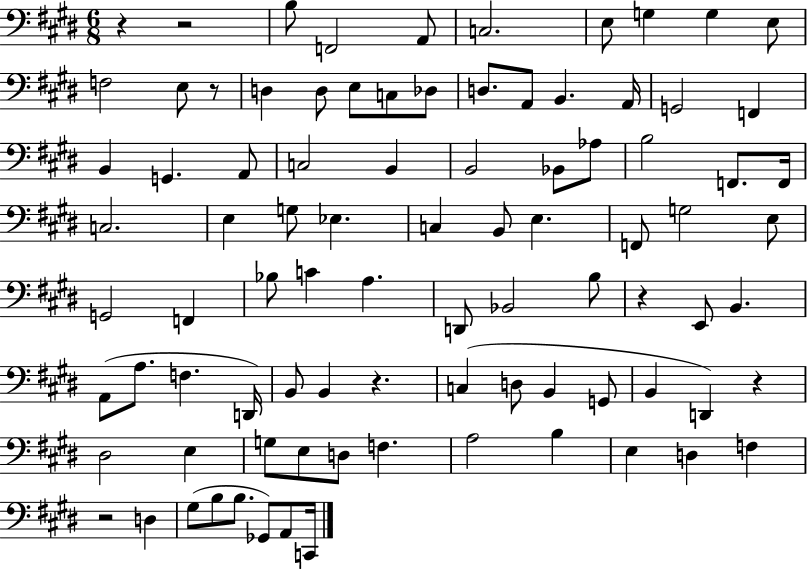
X:1
T:
M:6/8
L:1/8
K:E clef=bass
z2 z4 | B, =F,,4 A,, | =C,6 | E, =G,2 =G,2 E, |
=F,4 E, z | =D,2 =D, E, =C, _D, | =D,3/2 A,, B,,3 A,,/2 | =G,,4 =F,,2 |
B,,2 =G,,3 A,, | =C,4 B,,2 | B,,4 _B,, _A, | B,4 =F,,3/2 =F,,/2 |
=C,6 | E,2 =G, _E,3 | =C,2 B,, E,3 | =F,, =G,4 E, |
=G,,4 =F,,2 | _B, =C2 A,3 | =D,, _B,,4 =B, | z2 E,, B,,3 |
(A,, A,3/2 =F,3 =D,,/2) | B,, B,,2 z3 | (=C,2 =D, B,,2 =G,, | B,,2 =D,,2) z2 |
D,4 E,2 | =G, E, =D, =F,3 | A,4 B,2 | E,2 =D,2 =F,2 |
z4 =D,2 | (G, B, B,3/2 _G,,) A,, =C,,/2 |]